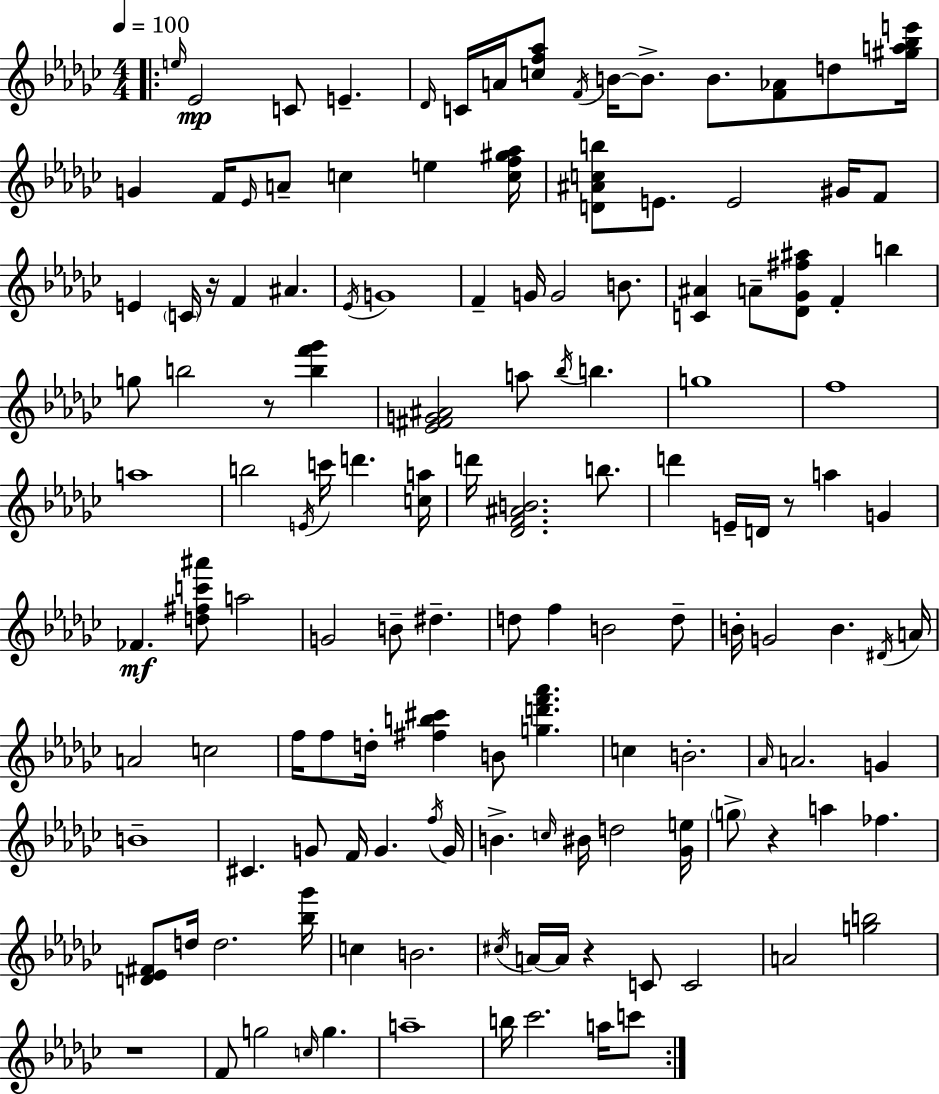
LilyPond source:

{
  \clef treble
  \numericTimeSignature
  \time 4/4
  \key ees \minor
  \tempo 4 = 100
  \repeat volta 2 { \bar ".|:" \grace { e''16 }\mp ees'2 c'8 e'4.-- | \grace { des'16 } c'16 a'16 <c'' f'' aes''>8 \acciaccatura { f'16 } b'16~ b'8.-> b'8. <f' aes'>8 d''8 <gis'' a'' bes'' e'''>16 | g'4 f'16 \grace { ees'16 } a'8-- c''4 e''4 <c'' f'' gis'' aes''>16 | <d' ais' c'' b''>8 e'8. e'2 gis'16 f'8 | \break e'4 \parenthesize c'16 r16 f'4 ais'4. | \acciaccatura { ees'16 } g'1 | f'4-- g'16 g'2 b'8. | <c' ais'>4 a'8-- <des' ges' fis'' ais''>8 f'4-. b''4 | \break g''8 b''2 r8 <b'' f''' ges'''>4 | <ees' fis' g' ais'>2 a''8 \acciaccatura { bes''16 } b''4. | g''1 | f''1 | \break a''1 | b''2 \acciaccatura { e'16 } c'''16 d'''4. <c'' a''>16 | d'''16 <des' f' ais' b'>2. b''8. | d'''4 e'16-- d'16 r8 a''4 g'4 | \break fes'4.\mf <d'' fis'' c''' ais'''>8 a''2 | g'2 b'8-- dis''4.-- | d''8 f''4 b'2 d''8-- | b'16-. g'2 b'4. \acciaccatura { dis'16 } a'16 | \break a'2 c''2 | f''16 f''8 d''16-. <fis'' b'' cis'''>4 b'8 <g'' d''' f''' aes'''>4. | c''4 b'2.-. | \grace { aes'16 } a'2. g'4 | \break b'1-- | cis'4. g'8 f'16 g'4. \acciaccatura { f''16 } g'16 | b'4.-> \grace { c''16 } bis'16 d''2 <ges' e''>16 | \parenthesize g''8-> r4 a''4 fes''4. | \break <d' ees' fis'>8 d''16 d''2. <bes'' ges'''>16 | c''4 b'2. | \acciaccatura { cis''16 } a'16~ a'16 r4 c'8 c'2 | a'2 <g'' b''>2 | \break r1 | f'8 g''2 \grace { c''16 } g''4. | a''1-- | b''16 ces'''2. a''16 c'''8 | \break }
}